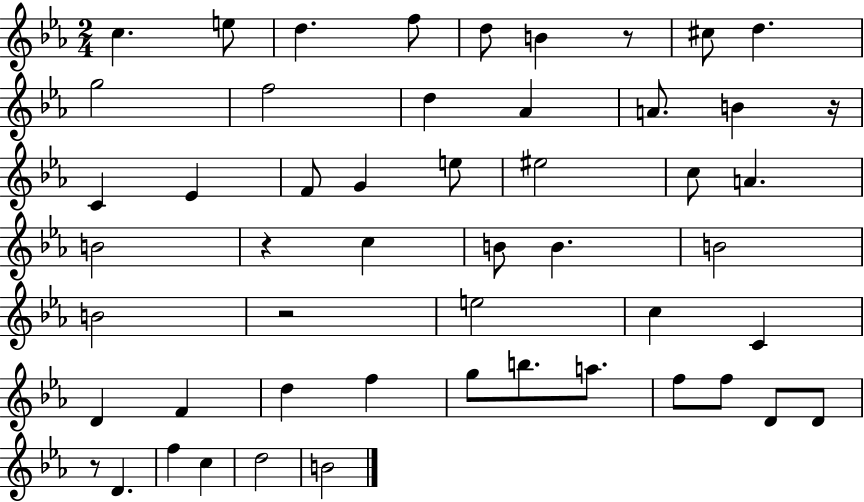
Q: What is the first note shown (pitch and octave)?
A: C5